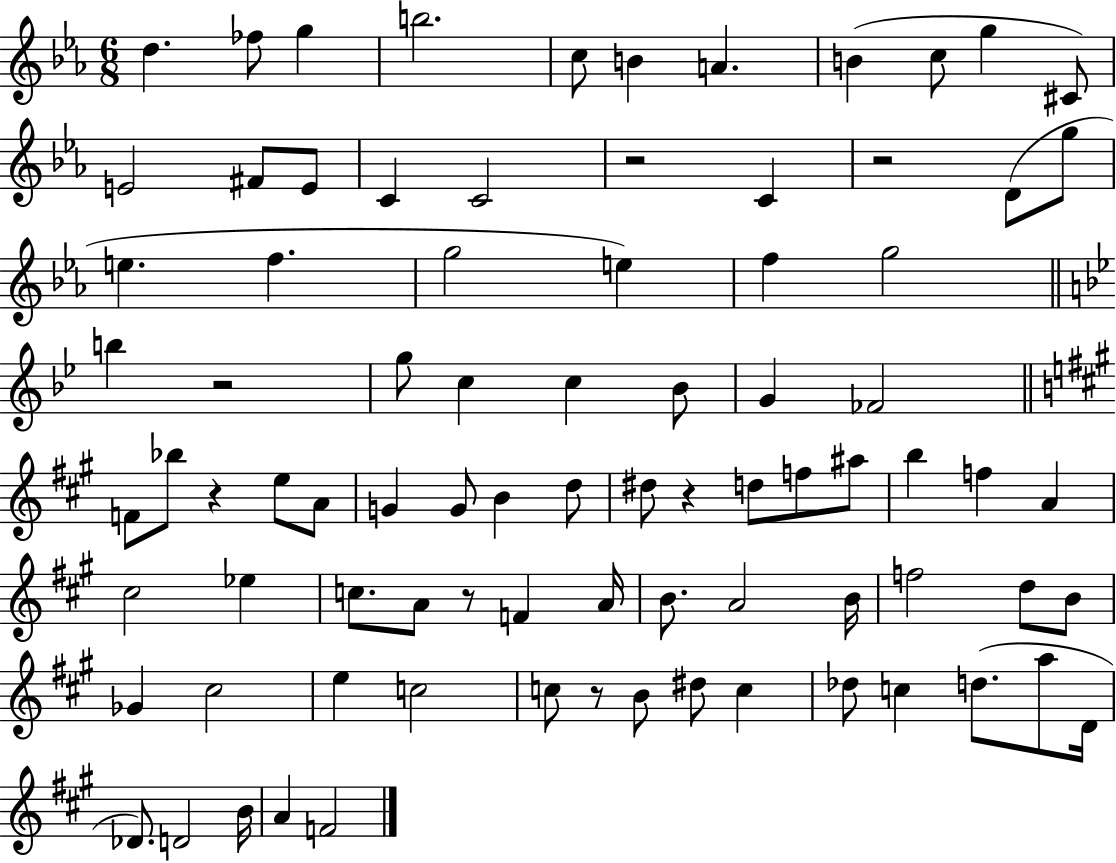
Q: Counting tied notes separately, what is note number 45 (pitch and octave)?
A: B5